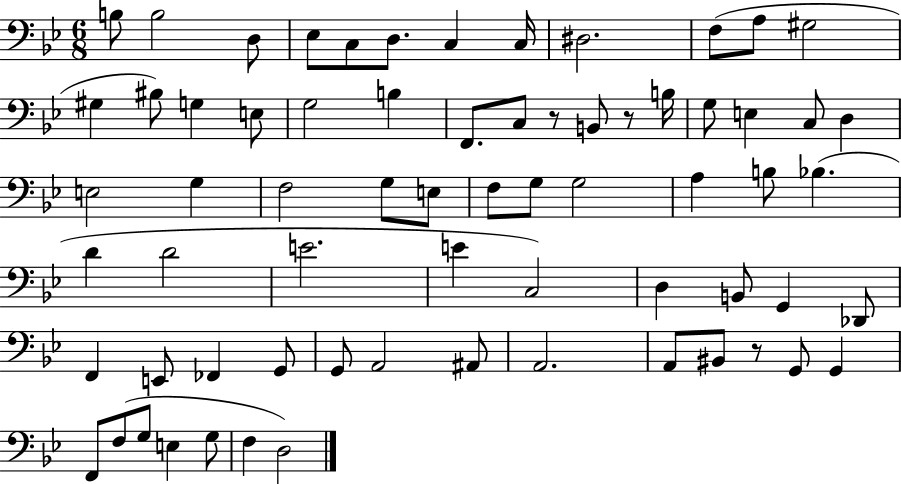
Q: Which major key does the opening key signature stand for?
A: Bb major